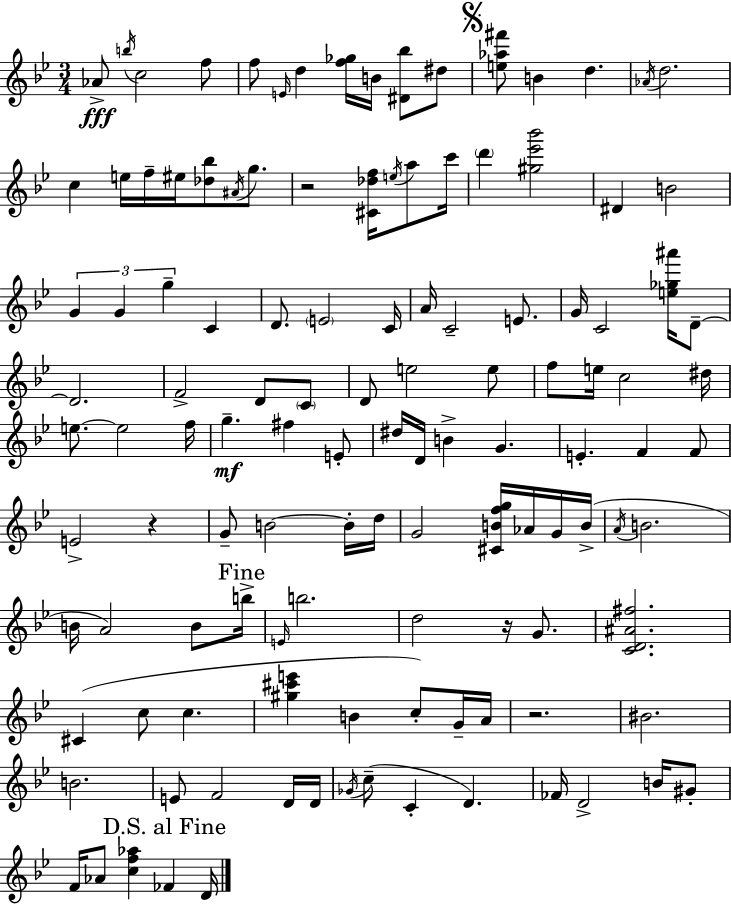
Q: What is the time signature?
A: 3/4